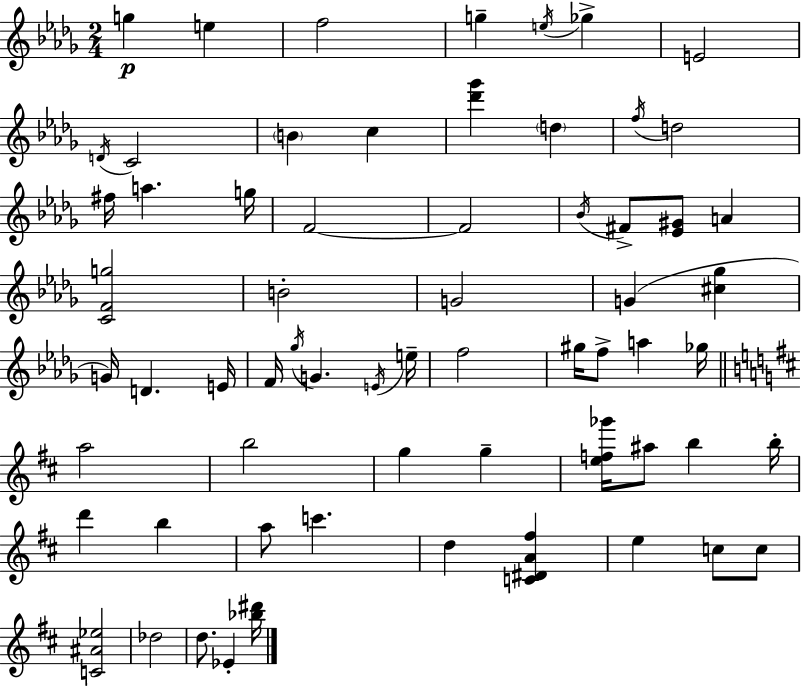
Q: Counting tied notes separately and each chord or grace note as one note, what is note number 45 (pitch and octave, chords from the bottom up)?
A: G5